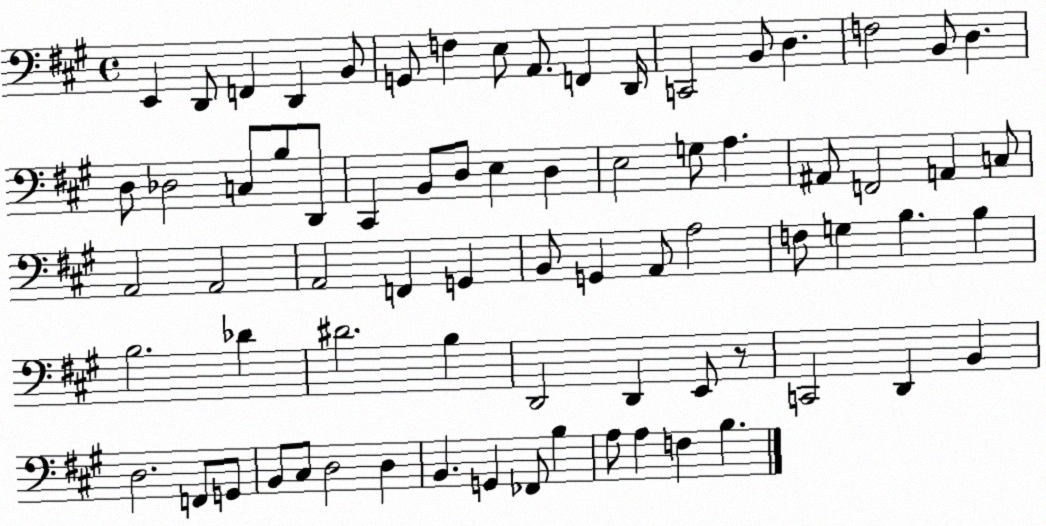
X:1
T:
M:C
L:1/8
K:A clef=bass
E,,2 D,, =F,,2 D,,2 B,, | =G,, =F,2 E, A,,3/2 =F,,2 D,,/2 | =C,,4 B,, D,3 | =F,4 B,, D,3 |
D, _D,4 =C, B, =D,, | C,,2 B,, D, E,2 D,2 | E,4 =G, A,3 | ^A,, =F,,4 =A,,2 =C, |
A,,4 A,,4 | A,,4 =F,,2 =G,,2 | B,, =G,,2 A,, A,4 | =F, =G,2 B,3 B,2 |
B,6 _D2 | ^D6 B,2 | D,,4 D,,2 E,, z | =C,,4 D,,2 B,,2 |
D,6 =F,, =G,, | B,, C, D,4 D,2 | B,,3 =G,,2 _F,, B,2 | A, A,2 =F,2 B,3 |]